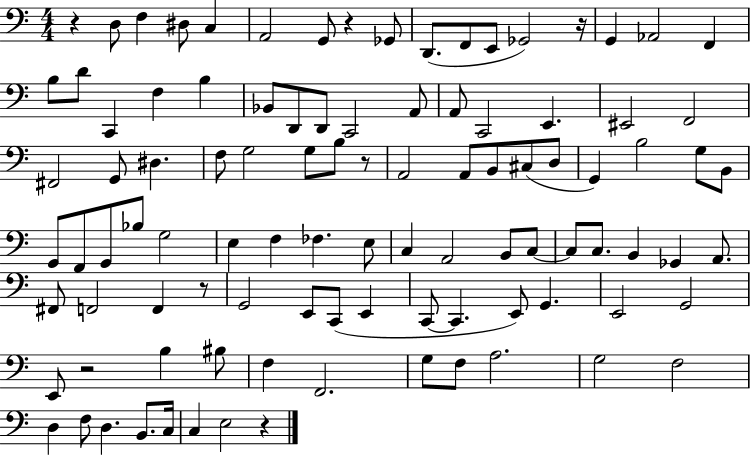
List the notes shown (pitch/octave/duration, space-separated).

R/q D3/e F3/q D#3/e C3/q A2/h G2/e R/q Gb2/e D2/e. F2/e E2/e Gb2/h R/s G2/q Ab2/h F2/q B3/e D4/e C2/q F3/q B3/q Bb2/e D2/e D2/e C2/h A2/e A2/e C2/h E2/q. E#2/h F2/h F#2/h G2/e D#3/q. F3/e G3/h G3/e B3/e R/e A2/h A2/e B2/e C#3/e D3/e G2/q B3/h G3/e B2/e G2/e F2/e G2/e Bb3/e G3/h E3/q F3/q Fb3/q. E3/e C3/q A2/h B2/e C3/e C3/e C3/e. B2/q Gb2/q A2/e. F#2/e F2/h F2/q R/e G2/h E2/e C2/e E2/q C2/e C2/q. E2/e G2/q. E2/h G2/h E2/e R/h B3/q B#3/e F3/q F2/h. G3/e F3/e A3/h. G3/h F3/h D3/q F3/e D3/q. B2/e. C3/s C3/q E3/h R/q